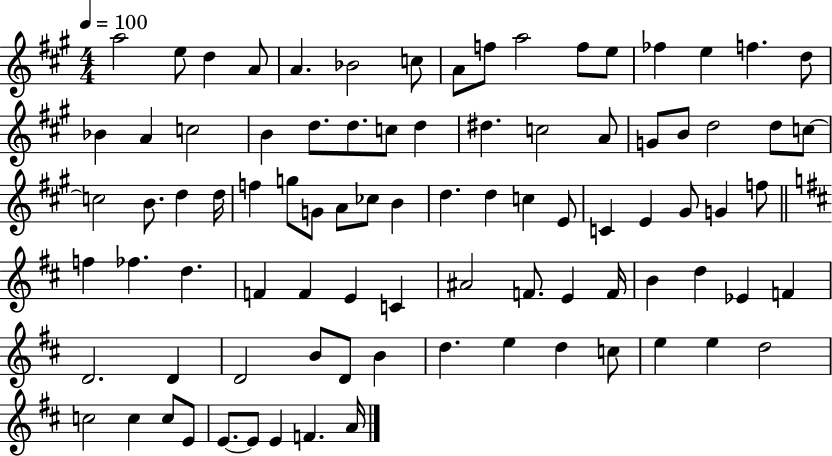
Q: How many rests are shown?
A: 0